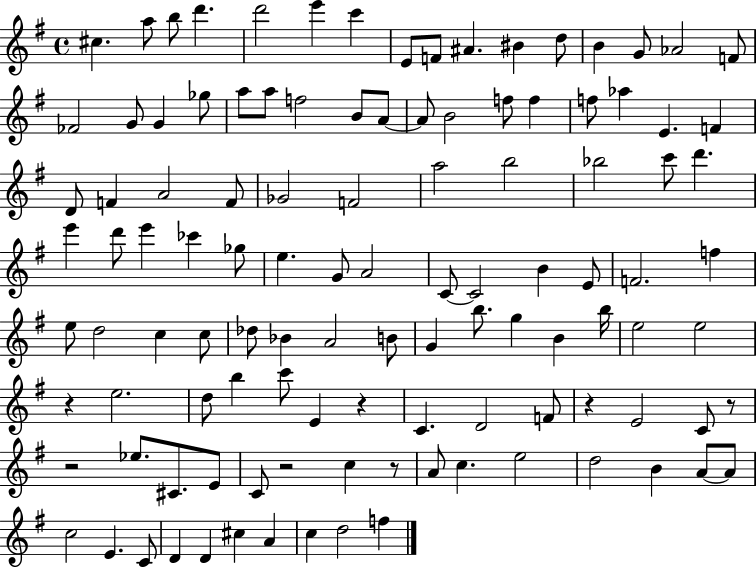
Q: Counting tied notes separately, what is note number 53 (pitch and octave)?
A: C4